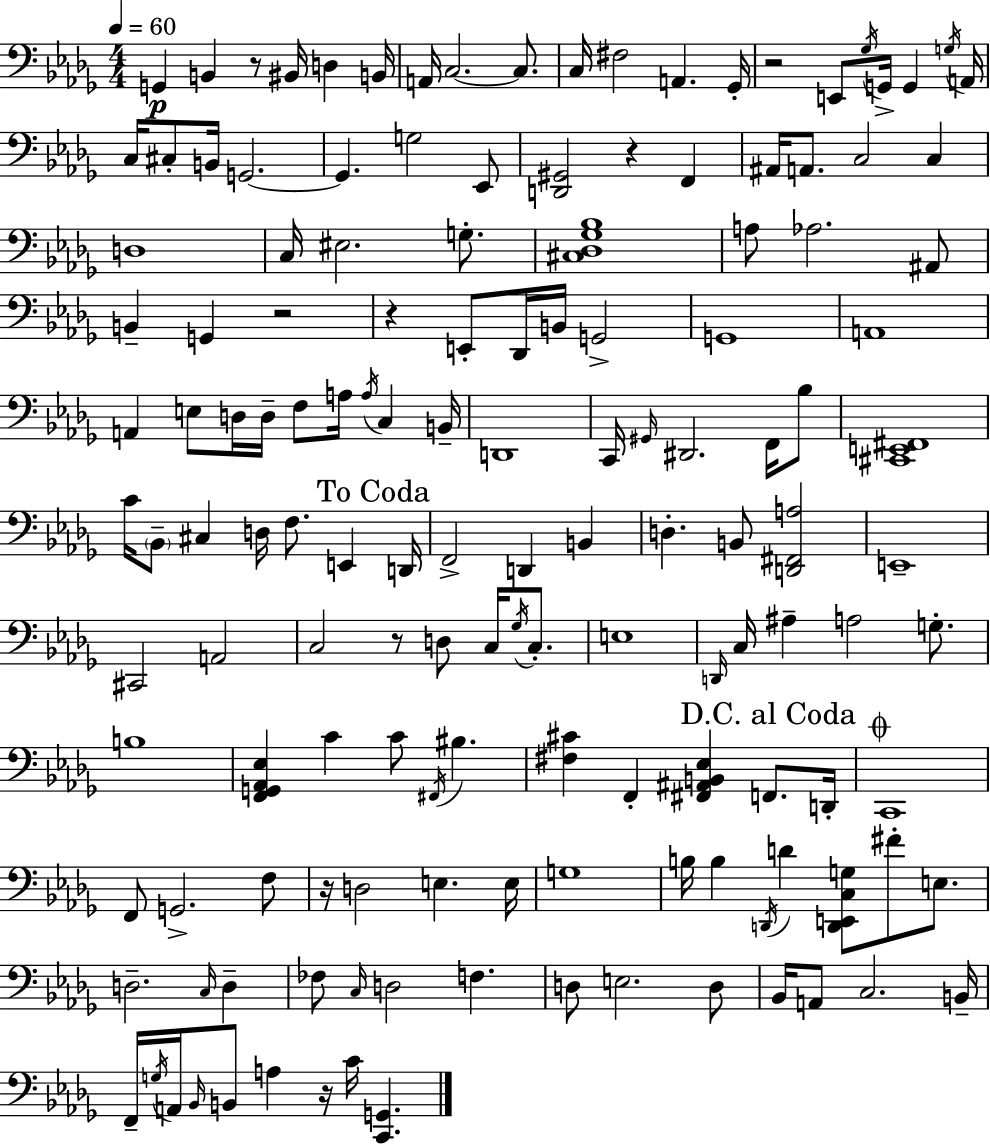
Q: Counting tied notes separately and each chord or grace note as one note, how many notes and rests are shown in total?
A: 146